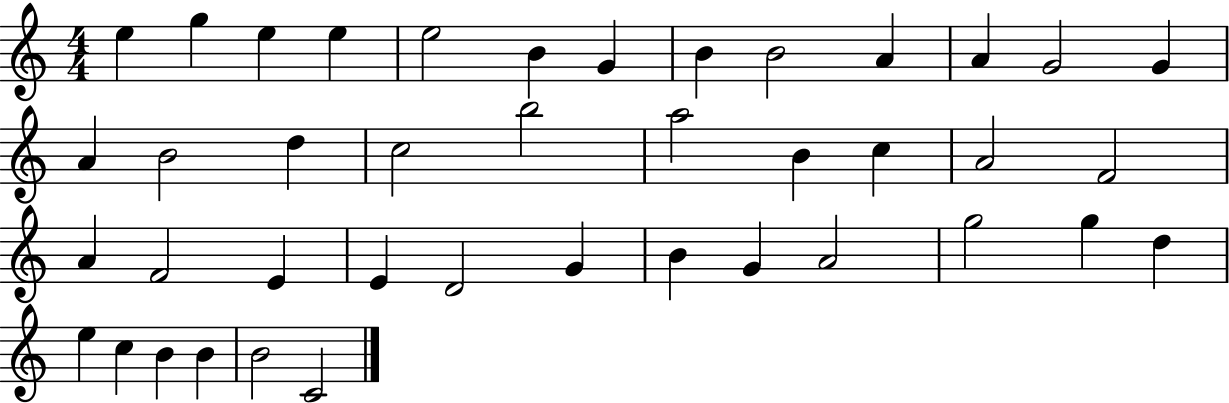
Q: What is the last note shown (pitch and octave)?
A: C4